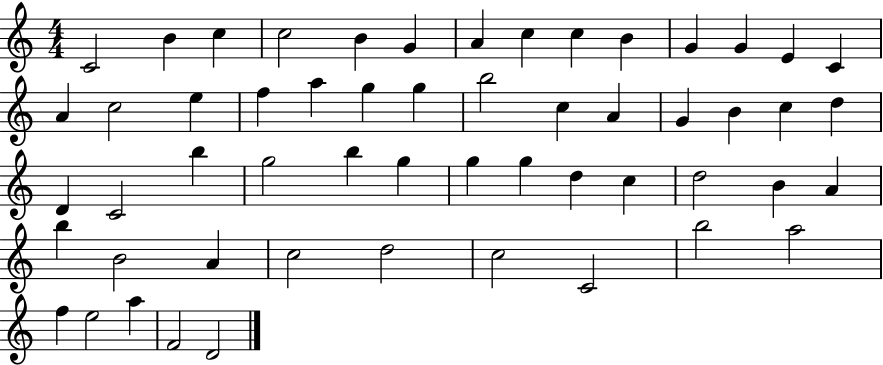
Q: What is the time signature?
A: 4/4